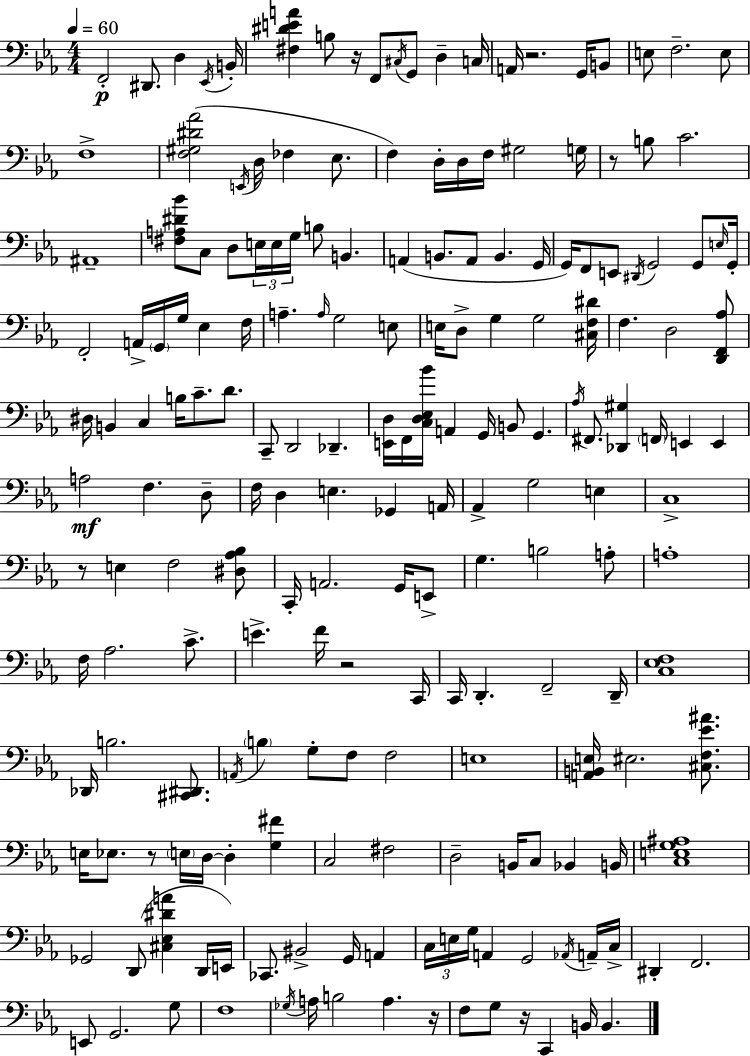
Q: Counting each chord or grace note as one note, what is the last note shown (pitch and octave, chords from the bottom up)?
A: B2